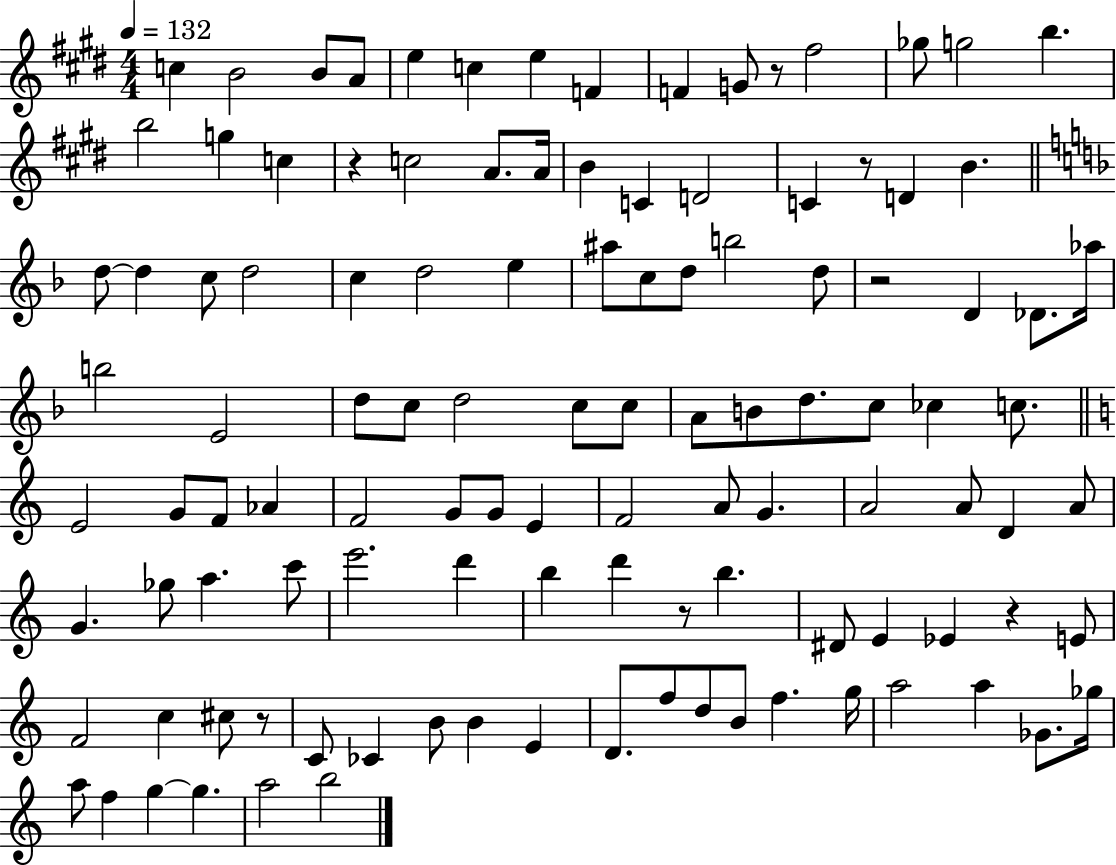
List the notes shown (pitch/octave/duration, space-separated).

C5/q B4/h B4/e A4/e E5/q C5/q E5/q F4/q F4/q G4/e R/e F#5/h Gb5/e G5/h B5/q. B5/h G5/q C5/q R/q C5/h A4/e. A4/s B4/q C4/q D4/h C4/q R/e D4/q B4/q. D5/e D5/q C5/e D5/h C5/q D5/h E5/q A#5/e C5/e D5/e B5/h D5/e R/h D4/q Db4/e. Ab5/s B5/h E4/h D5/e C5/e D5/h C5/e C5/e A4/e B4/e D5/e. C5/e Cb5/q C5/e. E4/h G4/e F4/e Ab4/q F4/h G4/e G4/e E4/q F4/h A4/e G4/q. A4/h A4/e D4/q A4/e G4/q. Gb5/e A5/q. C6/e E6/h. D6/q B5/q D6/q R/e B5/q. D#4/e E4/q Eb4/q R/q E4/e F4/h C5/q C#5/e R/e C4/e Cb4/q B4/e B4/q E4/q D4/e. F5/e D5/e B4/e F5/q. G5/s A5/h A5/q Gb4/e. Gb5/s A5/e F5/q G5/q G5/q. A5/h B5/h